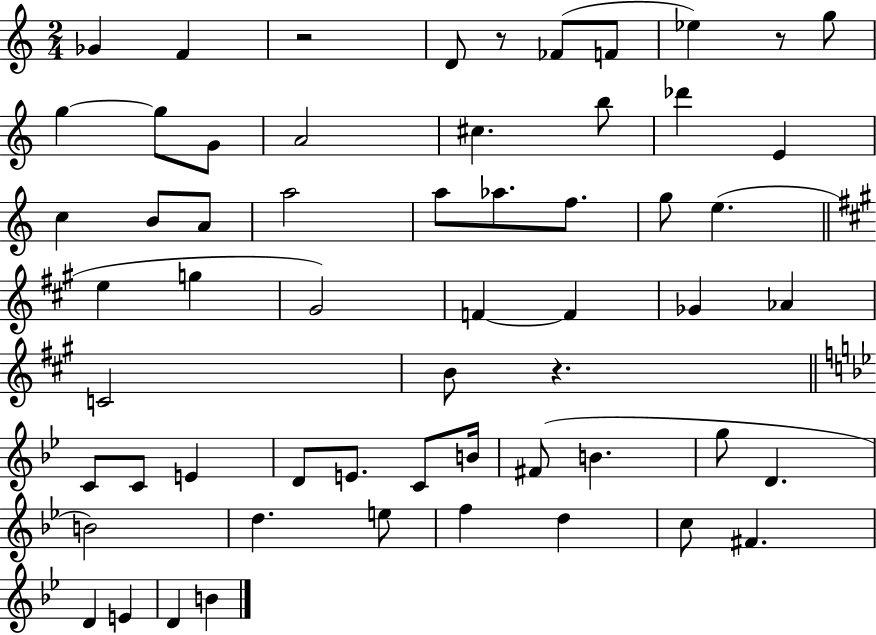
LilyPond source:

{
  \clef treble
  \numericTimeSignature
  \time 2/4
  \key c \major
  ges'4 f'4 | r2 | d'8 r8 fes'8( f'8 | ees''4) r8 g''8 | \break g''4~ g''8 g'8 | a'2 | cis''4. b''8 | des'''4 e'4 | \break c''4 b'8 a'8 | a''2 | a''8 aes''8. f''8. | g''8 e''4.( | \break \bar "||" \break \key a \major e''4 g''4 | gis'2) | f'4~ f'4 | ges'4 aes'4 | \break c'2 | b'8 r4. | \bar "||" \break \key bes \major c'8 c'8 e'4 | d'8 e'8. c'8 b'16 | fis'8( b'4. | g''8 d'4. | \break b'2) | d''4. e''8 | f''4 d''4 | c''8 fis'4. | \break d'4 e'4 | d'4 b'4 | \bar "|."
}